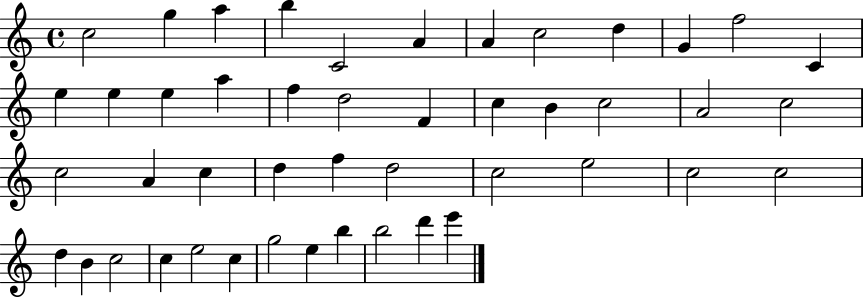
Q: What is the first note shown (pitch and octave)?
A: C5